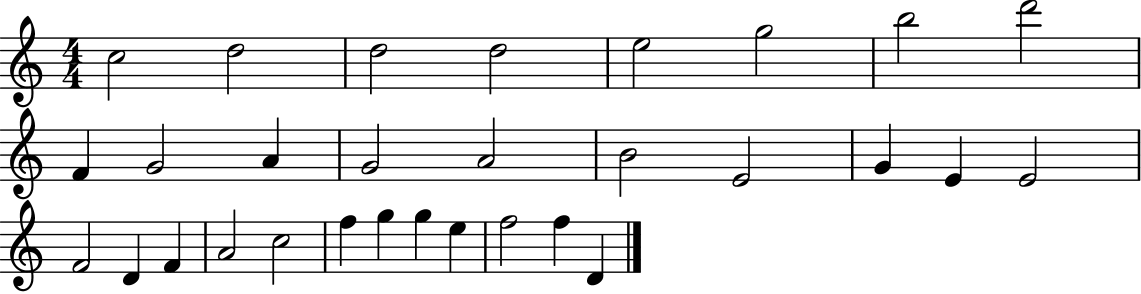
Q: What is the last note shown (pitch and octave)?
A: D4